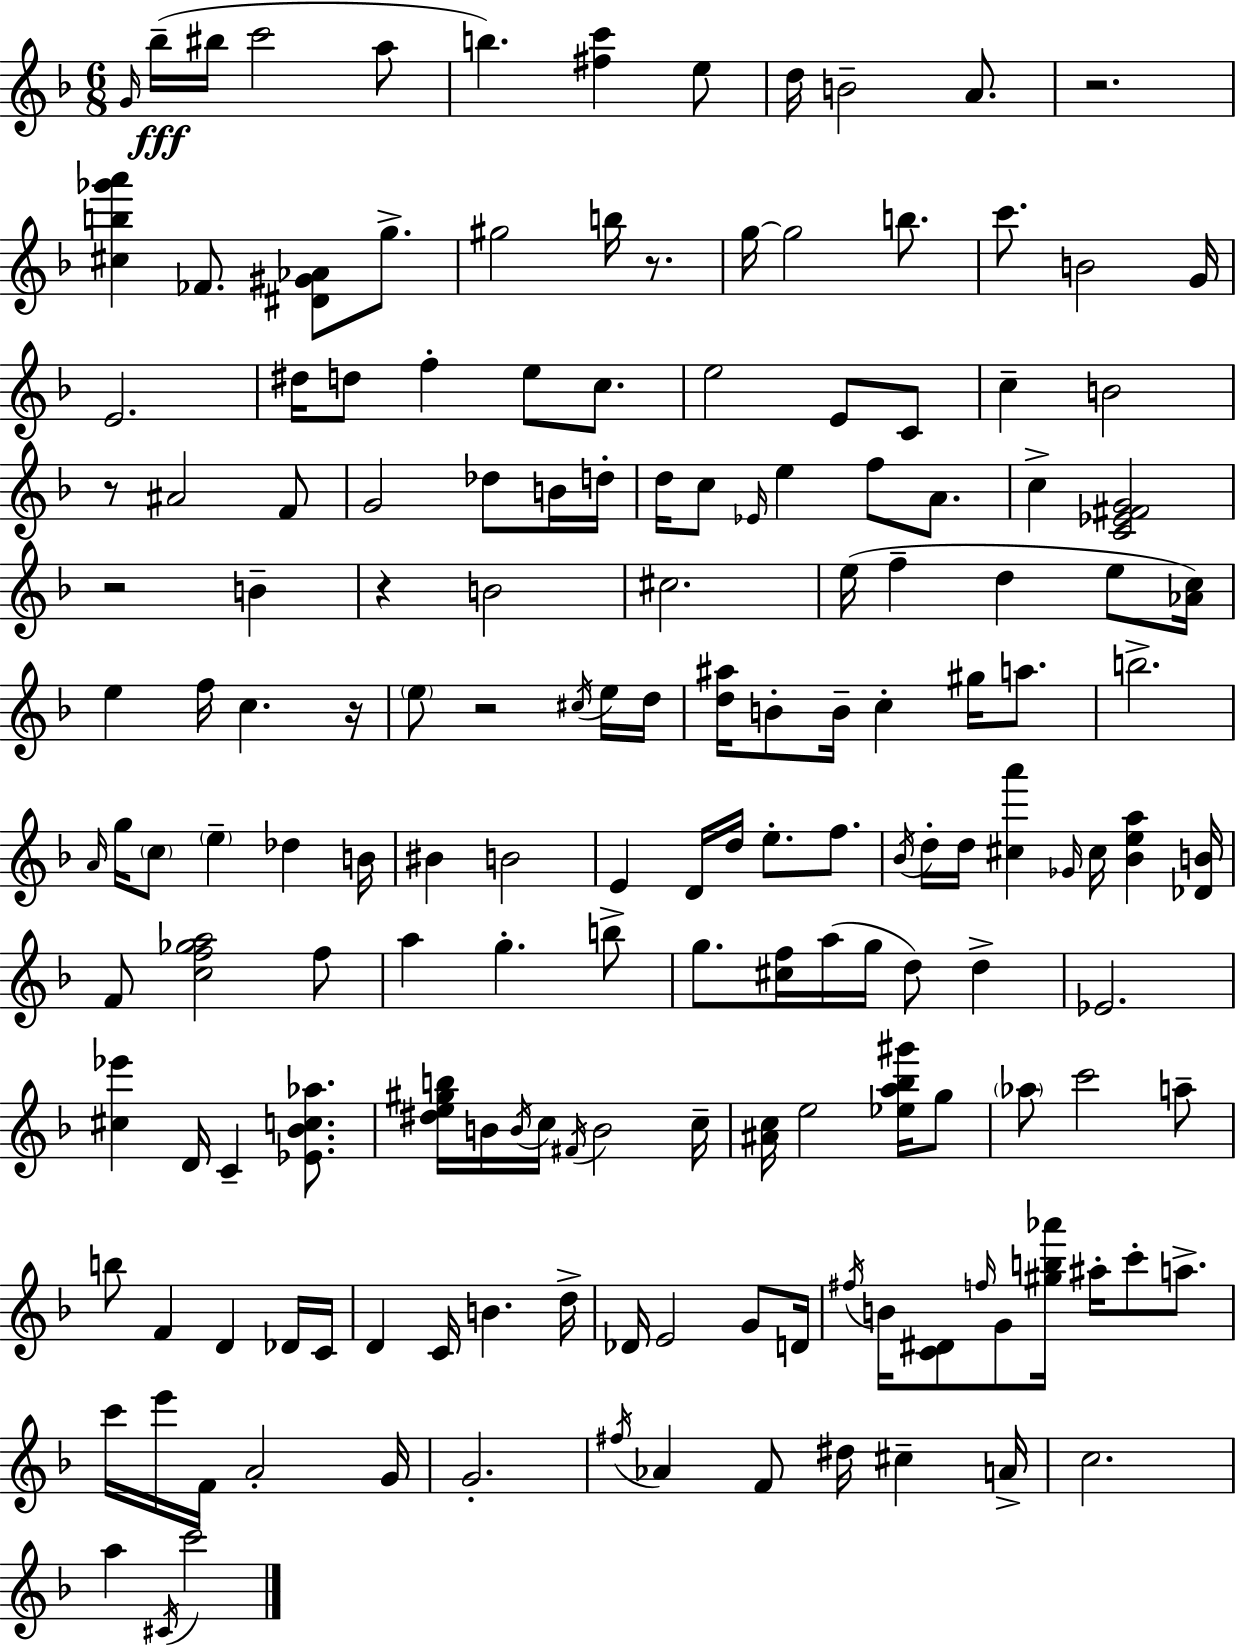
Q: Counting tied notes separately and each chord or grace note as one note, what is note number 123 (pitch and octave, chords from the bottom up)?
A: B5